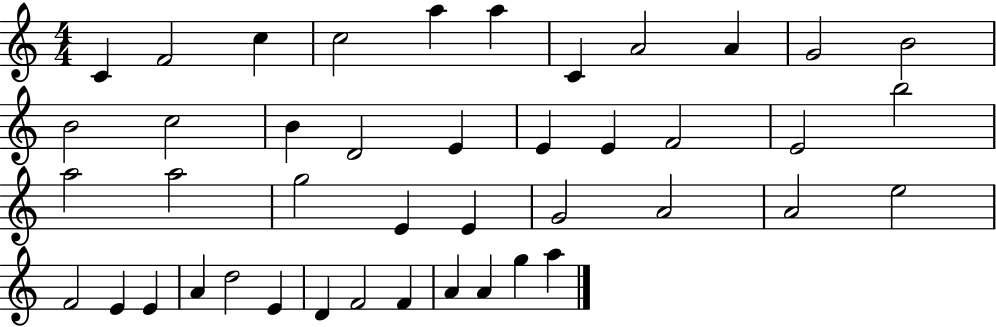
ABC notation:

X:1
T:
M:4/4
L:1/8
K:C
C2 F4 c2 | c4 a2 a2 | C2 A4 A2 | G4 B4 |
B4 c4 | B2 D4 E2 | E2 E2 F4 | E4 b4 |
a4 a4 | g4 E2 E2 | G4 A4 | A4 e4 |
F4 E2 E2 | A2 d4 E2 | D2 F4 F2 | A2 A2 g2 a2 |]